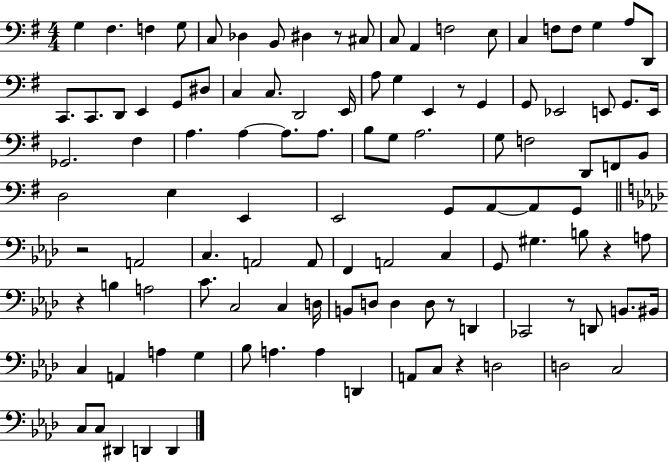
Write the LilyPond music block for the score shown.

{
  \clef bass
  \numericTimeSignature
  \time 4/4
  \key g \major
  g4 fis4. f4 g8 | c8 des4 b,8 dis4 r8 cis8 | c8 a,4 f2 e8 | c4 f8 f8 g4 a8 d,8 | \break c,8. c,8. d,8 e,4 g,8 dis8 | c4 c8. d,2 e,16 | a8 g4 e,4 r8 g,4 | g,8 ees,2 e,8 g,8. e,16 | \break ges,2. fis4 | a4. a4~ a8. a8. | b8 g8 a2. | g8 f2 d,8 f,8 b,8 | \break d2 e4 e,4 | e,2 g,8 a,8~ a,8 g,8 | \bar "||" \break \key aes \major r2 a,2 | c4. a,2 a,8 | f,4 a,2 c4 | g,8 gis4. b8 r4 a8 | \break r4 b4 a2 | c'8. c2 c4 d16 | b,8 d8 d4 d8 r8 d,4 | ces,2 r8 d,8 b,8. bis,16 | \break c4 a,4 a4 g4 | bes8 a4. a4 d,4 | a,8 c8 r4 d2 | d2 c2 | \break c8 c8 dis,4 d,4 d,4 | \bar "|."
}